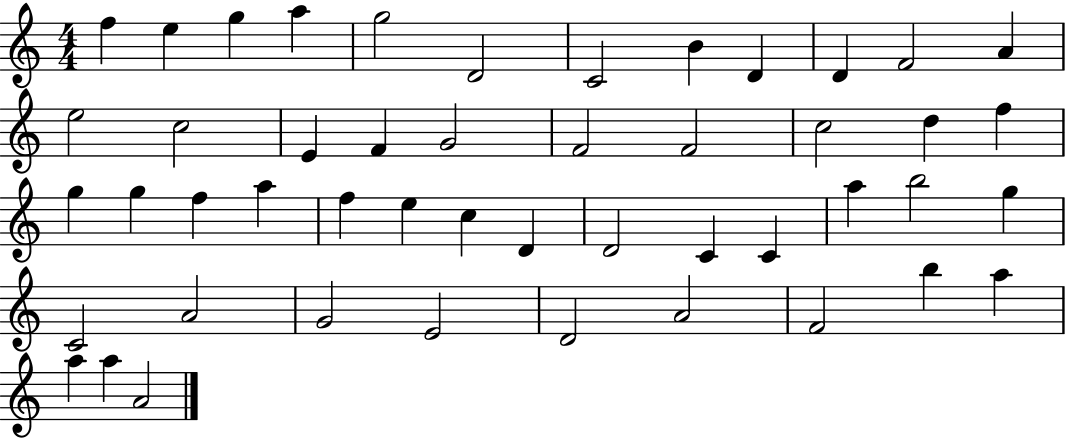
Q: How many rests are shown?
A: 0